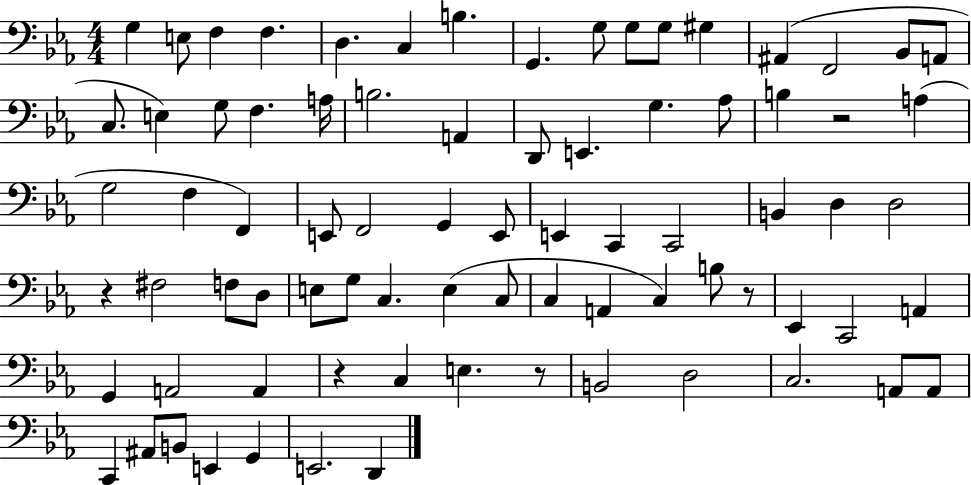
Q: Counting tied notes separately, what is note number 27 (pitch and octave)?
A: Ab3